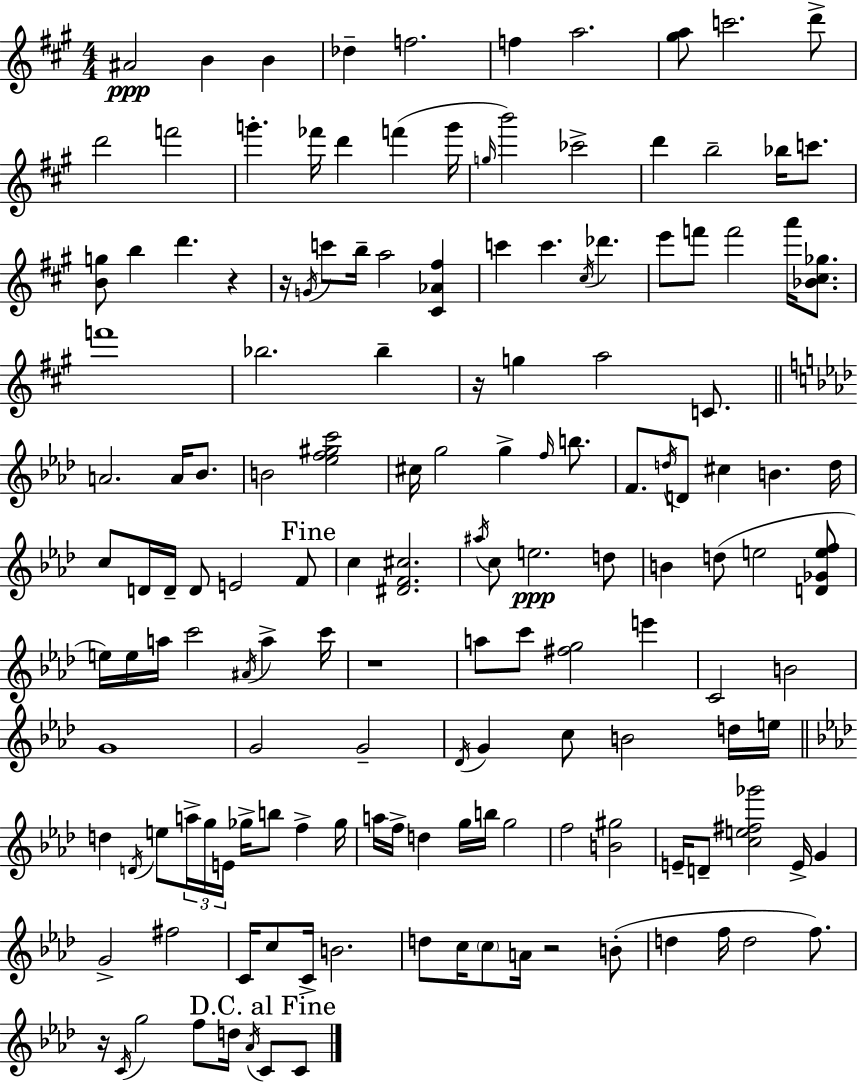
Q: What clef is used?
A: treble